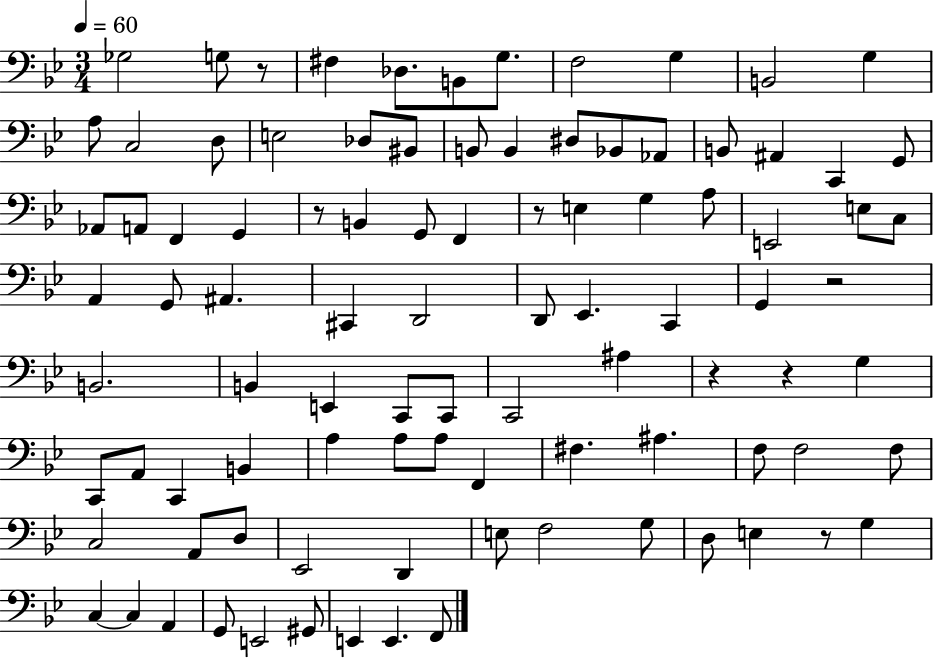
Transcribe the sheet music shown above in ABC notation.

X:1
T:
M:3/4
L:1/8
Q:1/4=60
K:Bb clef=bass
_G,4 =G, z | ^F,2 _D,3/2 =B,, G,3/2 | F,4 G,2 | =B,,4 G,2 |
A, C,4 D, | =E,4 _D, ^B,, | =B,, =B,,2 ^D, _B,, _A,, | =B,, ^A,,2 C,,2 G,, |
_A,, =A,, F,,2 G,,2 | z =B,,2 G,, F,,2 | z =E,2 G,2 A, | =E,,4 =E, C, |
A,,2 G,, ^A,,3 | ^C,,2 D,,4 | D,, E,,3 C,,2 | G,,2 z4 |
=B,,6 | =B,,2 =E,,2 C,, C,, | C,,4 ^A,2 | z2 z2 G,2 |
C,, A,, C,,2 =B,,2 | A,2 A, A, F,,2 | ^F,3 ^A,3 | F, F,4 F, |
C,4 A,, D, | E,,4 D,,2 | =E, F,4 G, | D, =E,2 z G,2 |
C,2- C,2 A,,2 | G,, =E,,4 ^G,, | =E,,2 =E,,3 F,, |]